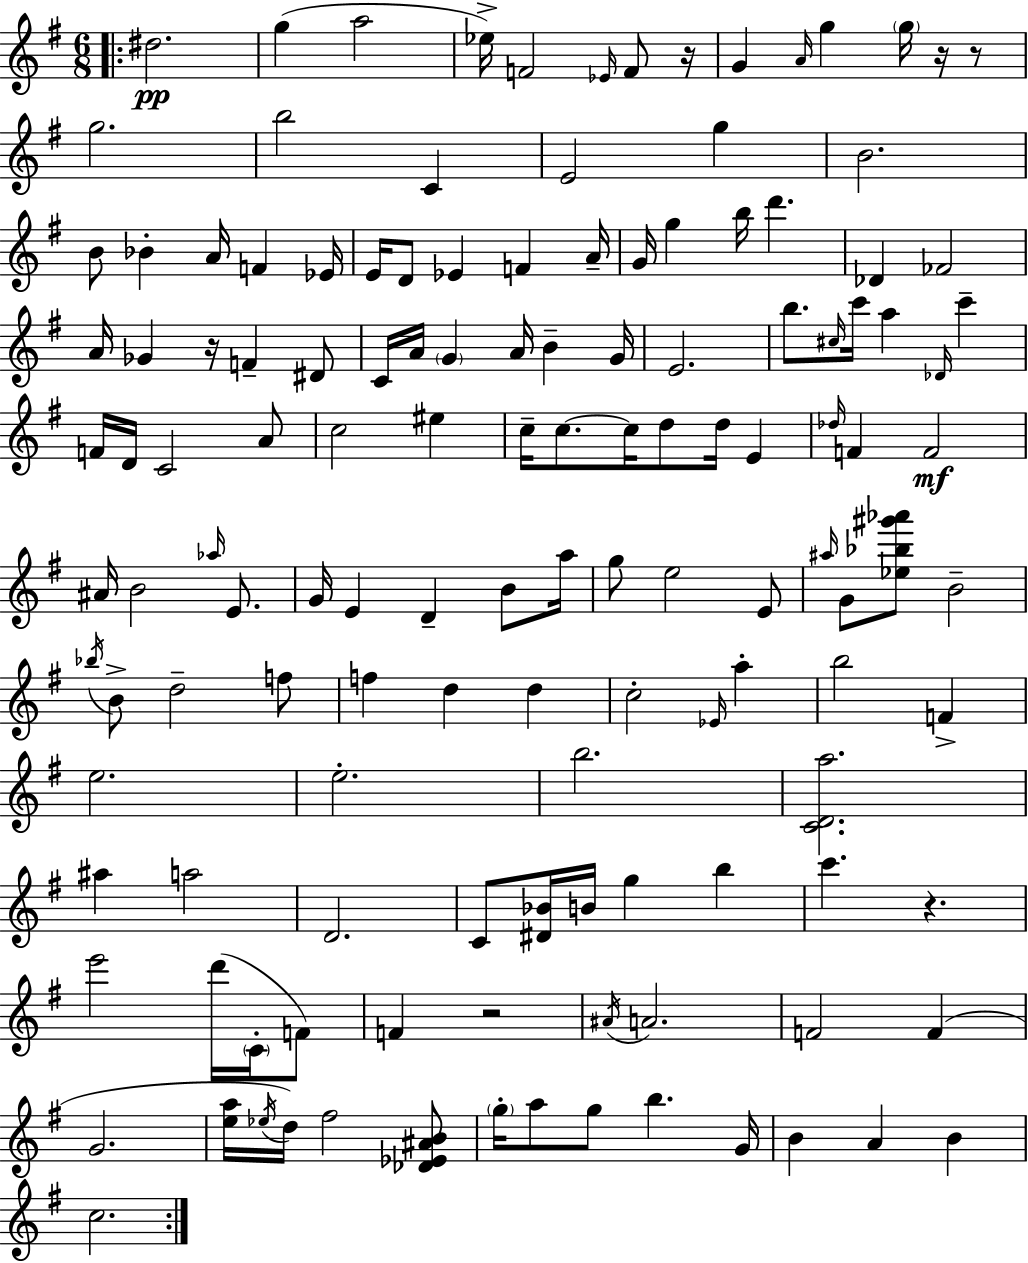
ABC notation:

X:1
T:
M:6/8
L:1/8
K:Em
|: !pp!^d6 | (g2 a4 | !accent!_e/2) =F4 {_E/2} =F z/2 | G2 {A/2} g2 g/2 z/2 z |
g6 | b4 C2 | E4 g2 | B6 |
B ._B2 A/2 =F2 _E/2 | E/2 D _E2 =F2 !tenuto!A/2 | G/2 g2 b/2 d'3 | _D2 _F4 |
A/2 _G2 z/2 !tenuto!=F2 ^D | C/2 A/2 G2 A/2 !tenuto!B2 G/2 | E6 | b3/2 {^c/2} =c'/2 a2 {_D/2} !tenuto!=c'2 |
=F/2 D/2 C4 A | c4 ^e2 | !tenuto!c/2 c3/2- c/2 d d/2 E2 | {_d/2} =F2 !mf!=F4 |
^A/2 B4 {_a/2} E3/2 | G/2 E2 !tenuto!D2 B a/2 | g e4 E | {^a/2} G [_e_b^g'_a'] !tenuto!=B4 |
{/_b/2} !accent!=B !tenuto!d4 =f | =f2 d2 d2 | .c4 {_E/2} .a2 | b4 !accent!=F2 |
e6 | .e6 | b6 | [CDa]6 |
^a2 =a4 | D6 | C [^D_B]/2 =B/2 g2 =b2 | c'3 z3 |
e'4 (d'/2 .C/2 =F) | =F2 z4 | {/^A/2} =A6 | =F4 (=F2 |
G6 | [ea]/2 {/_e/2} d/2) f4 [_D_E^AB] | .g/2 a g b3 G/2 | B2 A2 B2 |
c6 :|